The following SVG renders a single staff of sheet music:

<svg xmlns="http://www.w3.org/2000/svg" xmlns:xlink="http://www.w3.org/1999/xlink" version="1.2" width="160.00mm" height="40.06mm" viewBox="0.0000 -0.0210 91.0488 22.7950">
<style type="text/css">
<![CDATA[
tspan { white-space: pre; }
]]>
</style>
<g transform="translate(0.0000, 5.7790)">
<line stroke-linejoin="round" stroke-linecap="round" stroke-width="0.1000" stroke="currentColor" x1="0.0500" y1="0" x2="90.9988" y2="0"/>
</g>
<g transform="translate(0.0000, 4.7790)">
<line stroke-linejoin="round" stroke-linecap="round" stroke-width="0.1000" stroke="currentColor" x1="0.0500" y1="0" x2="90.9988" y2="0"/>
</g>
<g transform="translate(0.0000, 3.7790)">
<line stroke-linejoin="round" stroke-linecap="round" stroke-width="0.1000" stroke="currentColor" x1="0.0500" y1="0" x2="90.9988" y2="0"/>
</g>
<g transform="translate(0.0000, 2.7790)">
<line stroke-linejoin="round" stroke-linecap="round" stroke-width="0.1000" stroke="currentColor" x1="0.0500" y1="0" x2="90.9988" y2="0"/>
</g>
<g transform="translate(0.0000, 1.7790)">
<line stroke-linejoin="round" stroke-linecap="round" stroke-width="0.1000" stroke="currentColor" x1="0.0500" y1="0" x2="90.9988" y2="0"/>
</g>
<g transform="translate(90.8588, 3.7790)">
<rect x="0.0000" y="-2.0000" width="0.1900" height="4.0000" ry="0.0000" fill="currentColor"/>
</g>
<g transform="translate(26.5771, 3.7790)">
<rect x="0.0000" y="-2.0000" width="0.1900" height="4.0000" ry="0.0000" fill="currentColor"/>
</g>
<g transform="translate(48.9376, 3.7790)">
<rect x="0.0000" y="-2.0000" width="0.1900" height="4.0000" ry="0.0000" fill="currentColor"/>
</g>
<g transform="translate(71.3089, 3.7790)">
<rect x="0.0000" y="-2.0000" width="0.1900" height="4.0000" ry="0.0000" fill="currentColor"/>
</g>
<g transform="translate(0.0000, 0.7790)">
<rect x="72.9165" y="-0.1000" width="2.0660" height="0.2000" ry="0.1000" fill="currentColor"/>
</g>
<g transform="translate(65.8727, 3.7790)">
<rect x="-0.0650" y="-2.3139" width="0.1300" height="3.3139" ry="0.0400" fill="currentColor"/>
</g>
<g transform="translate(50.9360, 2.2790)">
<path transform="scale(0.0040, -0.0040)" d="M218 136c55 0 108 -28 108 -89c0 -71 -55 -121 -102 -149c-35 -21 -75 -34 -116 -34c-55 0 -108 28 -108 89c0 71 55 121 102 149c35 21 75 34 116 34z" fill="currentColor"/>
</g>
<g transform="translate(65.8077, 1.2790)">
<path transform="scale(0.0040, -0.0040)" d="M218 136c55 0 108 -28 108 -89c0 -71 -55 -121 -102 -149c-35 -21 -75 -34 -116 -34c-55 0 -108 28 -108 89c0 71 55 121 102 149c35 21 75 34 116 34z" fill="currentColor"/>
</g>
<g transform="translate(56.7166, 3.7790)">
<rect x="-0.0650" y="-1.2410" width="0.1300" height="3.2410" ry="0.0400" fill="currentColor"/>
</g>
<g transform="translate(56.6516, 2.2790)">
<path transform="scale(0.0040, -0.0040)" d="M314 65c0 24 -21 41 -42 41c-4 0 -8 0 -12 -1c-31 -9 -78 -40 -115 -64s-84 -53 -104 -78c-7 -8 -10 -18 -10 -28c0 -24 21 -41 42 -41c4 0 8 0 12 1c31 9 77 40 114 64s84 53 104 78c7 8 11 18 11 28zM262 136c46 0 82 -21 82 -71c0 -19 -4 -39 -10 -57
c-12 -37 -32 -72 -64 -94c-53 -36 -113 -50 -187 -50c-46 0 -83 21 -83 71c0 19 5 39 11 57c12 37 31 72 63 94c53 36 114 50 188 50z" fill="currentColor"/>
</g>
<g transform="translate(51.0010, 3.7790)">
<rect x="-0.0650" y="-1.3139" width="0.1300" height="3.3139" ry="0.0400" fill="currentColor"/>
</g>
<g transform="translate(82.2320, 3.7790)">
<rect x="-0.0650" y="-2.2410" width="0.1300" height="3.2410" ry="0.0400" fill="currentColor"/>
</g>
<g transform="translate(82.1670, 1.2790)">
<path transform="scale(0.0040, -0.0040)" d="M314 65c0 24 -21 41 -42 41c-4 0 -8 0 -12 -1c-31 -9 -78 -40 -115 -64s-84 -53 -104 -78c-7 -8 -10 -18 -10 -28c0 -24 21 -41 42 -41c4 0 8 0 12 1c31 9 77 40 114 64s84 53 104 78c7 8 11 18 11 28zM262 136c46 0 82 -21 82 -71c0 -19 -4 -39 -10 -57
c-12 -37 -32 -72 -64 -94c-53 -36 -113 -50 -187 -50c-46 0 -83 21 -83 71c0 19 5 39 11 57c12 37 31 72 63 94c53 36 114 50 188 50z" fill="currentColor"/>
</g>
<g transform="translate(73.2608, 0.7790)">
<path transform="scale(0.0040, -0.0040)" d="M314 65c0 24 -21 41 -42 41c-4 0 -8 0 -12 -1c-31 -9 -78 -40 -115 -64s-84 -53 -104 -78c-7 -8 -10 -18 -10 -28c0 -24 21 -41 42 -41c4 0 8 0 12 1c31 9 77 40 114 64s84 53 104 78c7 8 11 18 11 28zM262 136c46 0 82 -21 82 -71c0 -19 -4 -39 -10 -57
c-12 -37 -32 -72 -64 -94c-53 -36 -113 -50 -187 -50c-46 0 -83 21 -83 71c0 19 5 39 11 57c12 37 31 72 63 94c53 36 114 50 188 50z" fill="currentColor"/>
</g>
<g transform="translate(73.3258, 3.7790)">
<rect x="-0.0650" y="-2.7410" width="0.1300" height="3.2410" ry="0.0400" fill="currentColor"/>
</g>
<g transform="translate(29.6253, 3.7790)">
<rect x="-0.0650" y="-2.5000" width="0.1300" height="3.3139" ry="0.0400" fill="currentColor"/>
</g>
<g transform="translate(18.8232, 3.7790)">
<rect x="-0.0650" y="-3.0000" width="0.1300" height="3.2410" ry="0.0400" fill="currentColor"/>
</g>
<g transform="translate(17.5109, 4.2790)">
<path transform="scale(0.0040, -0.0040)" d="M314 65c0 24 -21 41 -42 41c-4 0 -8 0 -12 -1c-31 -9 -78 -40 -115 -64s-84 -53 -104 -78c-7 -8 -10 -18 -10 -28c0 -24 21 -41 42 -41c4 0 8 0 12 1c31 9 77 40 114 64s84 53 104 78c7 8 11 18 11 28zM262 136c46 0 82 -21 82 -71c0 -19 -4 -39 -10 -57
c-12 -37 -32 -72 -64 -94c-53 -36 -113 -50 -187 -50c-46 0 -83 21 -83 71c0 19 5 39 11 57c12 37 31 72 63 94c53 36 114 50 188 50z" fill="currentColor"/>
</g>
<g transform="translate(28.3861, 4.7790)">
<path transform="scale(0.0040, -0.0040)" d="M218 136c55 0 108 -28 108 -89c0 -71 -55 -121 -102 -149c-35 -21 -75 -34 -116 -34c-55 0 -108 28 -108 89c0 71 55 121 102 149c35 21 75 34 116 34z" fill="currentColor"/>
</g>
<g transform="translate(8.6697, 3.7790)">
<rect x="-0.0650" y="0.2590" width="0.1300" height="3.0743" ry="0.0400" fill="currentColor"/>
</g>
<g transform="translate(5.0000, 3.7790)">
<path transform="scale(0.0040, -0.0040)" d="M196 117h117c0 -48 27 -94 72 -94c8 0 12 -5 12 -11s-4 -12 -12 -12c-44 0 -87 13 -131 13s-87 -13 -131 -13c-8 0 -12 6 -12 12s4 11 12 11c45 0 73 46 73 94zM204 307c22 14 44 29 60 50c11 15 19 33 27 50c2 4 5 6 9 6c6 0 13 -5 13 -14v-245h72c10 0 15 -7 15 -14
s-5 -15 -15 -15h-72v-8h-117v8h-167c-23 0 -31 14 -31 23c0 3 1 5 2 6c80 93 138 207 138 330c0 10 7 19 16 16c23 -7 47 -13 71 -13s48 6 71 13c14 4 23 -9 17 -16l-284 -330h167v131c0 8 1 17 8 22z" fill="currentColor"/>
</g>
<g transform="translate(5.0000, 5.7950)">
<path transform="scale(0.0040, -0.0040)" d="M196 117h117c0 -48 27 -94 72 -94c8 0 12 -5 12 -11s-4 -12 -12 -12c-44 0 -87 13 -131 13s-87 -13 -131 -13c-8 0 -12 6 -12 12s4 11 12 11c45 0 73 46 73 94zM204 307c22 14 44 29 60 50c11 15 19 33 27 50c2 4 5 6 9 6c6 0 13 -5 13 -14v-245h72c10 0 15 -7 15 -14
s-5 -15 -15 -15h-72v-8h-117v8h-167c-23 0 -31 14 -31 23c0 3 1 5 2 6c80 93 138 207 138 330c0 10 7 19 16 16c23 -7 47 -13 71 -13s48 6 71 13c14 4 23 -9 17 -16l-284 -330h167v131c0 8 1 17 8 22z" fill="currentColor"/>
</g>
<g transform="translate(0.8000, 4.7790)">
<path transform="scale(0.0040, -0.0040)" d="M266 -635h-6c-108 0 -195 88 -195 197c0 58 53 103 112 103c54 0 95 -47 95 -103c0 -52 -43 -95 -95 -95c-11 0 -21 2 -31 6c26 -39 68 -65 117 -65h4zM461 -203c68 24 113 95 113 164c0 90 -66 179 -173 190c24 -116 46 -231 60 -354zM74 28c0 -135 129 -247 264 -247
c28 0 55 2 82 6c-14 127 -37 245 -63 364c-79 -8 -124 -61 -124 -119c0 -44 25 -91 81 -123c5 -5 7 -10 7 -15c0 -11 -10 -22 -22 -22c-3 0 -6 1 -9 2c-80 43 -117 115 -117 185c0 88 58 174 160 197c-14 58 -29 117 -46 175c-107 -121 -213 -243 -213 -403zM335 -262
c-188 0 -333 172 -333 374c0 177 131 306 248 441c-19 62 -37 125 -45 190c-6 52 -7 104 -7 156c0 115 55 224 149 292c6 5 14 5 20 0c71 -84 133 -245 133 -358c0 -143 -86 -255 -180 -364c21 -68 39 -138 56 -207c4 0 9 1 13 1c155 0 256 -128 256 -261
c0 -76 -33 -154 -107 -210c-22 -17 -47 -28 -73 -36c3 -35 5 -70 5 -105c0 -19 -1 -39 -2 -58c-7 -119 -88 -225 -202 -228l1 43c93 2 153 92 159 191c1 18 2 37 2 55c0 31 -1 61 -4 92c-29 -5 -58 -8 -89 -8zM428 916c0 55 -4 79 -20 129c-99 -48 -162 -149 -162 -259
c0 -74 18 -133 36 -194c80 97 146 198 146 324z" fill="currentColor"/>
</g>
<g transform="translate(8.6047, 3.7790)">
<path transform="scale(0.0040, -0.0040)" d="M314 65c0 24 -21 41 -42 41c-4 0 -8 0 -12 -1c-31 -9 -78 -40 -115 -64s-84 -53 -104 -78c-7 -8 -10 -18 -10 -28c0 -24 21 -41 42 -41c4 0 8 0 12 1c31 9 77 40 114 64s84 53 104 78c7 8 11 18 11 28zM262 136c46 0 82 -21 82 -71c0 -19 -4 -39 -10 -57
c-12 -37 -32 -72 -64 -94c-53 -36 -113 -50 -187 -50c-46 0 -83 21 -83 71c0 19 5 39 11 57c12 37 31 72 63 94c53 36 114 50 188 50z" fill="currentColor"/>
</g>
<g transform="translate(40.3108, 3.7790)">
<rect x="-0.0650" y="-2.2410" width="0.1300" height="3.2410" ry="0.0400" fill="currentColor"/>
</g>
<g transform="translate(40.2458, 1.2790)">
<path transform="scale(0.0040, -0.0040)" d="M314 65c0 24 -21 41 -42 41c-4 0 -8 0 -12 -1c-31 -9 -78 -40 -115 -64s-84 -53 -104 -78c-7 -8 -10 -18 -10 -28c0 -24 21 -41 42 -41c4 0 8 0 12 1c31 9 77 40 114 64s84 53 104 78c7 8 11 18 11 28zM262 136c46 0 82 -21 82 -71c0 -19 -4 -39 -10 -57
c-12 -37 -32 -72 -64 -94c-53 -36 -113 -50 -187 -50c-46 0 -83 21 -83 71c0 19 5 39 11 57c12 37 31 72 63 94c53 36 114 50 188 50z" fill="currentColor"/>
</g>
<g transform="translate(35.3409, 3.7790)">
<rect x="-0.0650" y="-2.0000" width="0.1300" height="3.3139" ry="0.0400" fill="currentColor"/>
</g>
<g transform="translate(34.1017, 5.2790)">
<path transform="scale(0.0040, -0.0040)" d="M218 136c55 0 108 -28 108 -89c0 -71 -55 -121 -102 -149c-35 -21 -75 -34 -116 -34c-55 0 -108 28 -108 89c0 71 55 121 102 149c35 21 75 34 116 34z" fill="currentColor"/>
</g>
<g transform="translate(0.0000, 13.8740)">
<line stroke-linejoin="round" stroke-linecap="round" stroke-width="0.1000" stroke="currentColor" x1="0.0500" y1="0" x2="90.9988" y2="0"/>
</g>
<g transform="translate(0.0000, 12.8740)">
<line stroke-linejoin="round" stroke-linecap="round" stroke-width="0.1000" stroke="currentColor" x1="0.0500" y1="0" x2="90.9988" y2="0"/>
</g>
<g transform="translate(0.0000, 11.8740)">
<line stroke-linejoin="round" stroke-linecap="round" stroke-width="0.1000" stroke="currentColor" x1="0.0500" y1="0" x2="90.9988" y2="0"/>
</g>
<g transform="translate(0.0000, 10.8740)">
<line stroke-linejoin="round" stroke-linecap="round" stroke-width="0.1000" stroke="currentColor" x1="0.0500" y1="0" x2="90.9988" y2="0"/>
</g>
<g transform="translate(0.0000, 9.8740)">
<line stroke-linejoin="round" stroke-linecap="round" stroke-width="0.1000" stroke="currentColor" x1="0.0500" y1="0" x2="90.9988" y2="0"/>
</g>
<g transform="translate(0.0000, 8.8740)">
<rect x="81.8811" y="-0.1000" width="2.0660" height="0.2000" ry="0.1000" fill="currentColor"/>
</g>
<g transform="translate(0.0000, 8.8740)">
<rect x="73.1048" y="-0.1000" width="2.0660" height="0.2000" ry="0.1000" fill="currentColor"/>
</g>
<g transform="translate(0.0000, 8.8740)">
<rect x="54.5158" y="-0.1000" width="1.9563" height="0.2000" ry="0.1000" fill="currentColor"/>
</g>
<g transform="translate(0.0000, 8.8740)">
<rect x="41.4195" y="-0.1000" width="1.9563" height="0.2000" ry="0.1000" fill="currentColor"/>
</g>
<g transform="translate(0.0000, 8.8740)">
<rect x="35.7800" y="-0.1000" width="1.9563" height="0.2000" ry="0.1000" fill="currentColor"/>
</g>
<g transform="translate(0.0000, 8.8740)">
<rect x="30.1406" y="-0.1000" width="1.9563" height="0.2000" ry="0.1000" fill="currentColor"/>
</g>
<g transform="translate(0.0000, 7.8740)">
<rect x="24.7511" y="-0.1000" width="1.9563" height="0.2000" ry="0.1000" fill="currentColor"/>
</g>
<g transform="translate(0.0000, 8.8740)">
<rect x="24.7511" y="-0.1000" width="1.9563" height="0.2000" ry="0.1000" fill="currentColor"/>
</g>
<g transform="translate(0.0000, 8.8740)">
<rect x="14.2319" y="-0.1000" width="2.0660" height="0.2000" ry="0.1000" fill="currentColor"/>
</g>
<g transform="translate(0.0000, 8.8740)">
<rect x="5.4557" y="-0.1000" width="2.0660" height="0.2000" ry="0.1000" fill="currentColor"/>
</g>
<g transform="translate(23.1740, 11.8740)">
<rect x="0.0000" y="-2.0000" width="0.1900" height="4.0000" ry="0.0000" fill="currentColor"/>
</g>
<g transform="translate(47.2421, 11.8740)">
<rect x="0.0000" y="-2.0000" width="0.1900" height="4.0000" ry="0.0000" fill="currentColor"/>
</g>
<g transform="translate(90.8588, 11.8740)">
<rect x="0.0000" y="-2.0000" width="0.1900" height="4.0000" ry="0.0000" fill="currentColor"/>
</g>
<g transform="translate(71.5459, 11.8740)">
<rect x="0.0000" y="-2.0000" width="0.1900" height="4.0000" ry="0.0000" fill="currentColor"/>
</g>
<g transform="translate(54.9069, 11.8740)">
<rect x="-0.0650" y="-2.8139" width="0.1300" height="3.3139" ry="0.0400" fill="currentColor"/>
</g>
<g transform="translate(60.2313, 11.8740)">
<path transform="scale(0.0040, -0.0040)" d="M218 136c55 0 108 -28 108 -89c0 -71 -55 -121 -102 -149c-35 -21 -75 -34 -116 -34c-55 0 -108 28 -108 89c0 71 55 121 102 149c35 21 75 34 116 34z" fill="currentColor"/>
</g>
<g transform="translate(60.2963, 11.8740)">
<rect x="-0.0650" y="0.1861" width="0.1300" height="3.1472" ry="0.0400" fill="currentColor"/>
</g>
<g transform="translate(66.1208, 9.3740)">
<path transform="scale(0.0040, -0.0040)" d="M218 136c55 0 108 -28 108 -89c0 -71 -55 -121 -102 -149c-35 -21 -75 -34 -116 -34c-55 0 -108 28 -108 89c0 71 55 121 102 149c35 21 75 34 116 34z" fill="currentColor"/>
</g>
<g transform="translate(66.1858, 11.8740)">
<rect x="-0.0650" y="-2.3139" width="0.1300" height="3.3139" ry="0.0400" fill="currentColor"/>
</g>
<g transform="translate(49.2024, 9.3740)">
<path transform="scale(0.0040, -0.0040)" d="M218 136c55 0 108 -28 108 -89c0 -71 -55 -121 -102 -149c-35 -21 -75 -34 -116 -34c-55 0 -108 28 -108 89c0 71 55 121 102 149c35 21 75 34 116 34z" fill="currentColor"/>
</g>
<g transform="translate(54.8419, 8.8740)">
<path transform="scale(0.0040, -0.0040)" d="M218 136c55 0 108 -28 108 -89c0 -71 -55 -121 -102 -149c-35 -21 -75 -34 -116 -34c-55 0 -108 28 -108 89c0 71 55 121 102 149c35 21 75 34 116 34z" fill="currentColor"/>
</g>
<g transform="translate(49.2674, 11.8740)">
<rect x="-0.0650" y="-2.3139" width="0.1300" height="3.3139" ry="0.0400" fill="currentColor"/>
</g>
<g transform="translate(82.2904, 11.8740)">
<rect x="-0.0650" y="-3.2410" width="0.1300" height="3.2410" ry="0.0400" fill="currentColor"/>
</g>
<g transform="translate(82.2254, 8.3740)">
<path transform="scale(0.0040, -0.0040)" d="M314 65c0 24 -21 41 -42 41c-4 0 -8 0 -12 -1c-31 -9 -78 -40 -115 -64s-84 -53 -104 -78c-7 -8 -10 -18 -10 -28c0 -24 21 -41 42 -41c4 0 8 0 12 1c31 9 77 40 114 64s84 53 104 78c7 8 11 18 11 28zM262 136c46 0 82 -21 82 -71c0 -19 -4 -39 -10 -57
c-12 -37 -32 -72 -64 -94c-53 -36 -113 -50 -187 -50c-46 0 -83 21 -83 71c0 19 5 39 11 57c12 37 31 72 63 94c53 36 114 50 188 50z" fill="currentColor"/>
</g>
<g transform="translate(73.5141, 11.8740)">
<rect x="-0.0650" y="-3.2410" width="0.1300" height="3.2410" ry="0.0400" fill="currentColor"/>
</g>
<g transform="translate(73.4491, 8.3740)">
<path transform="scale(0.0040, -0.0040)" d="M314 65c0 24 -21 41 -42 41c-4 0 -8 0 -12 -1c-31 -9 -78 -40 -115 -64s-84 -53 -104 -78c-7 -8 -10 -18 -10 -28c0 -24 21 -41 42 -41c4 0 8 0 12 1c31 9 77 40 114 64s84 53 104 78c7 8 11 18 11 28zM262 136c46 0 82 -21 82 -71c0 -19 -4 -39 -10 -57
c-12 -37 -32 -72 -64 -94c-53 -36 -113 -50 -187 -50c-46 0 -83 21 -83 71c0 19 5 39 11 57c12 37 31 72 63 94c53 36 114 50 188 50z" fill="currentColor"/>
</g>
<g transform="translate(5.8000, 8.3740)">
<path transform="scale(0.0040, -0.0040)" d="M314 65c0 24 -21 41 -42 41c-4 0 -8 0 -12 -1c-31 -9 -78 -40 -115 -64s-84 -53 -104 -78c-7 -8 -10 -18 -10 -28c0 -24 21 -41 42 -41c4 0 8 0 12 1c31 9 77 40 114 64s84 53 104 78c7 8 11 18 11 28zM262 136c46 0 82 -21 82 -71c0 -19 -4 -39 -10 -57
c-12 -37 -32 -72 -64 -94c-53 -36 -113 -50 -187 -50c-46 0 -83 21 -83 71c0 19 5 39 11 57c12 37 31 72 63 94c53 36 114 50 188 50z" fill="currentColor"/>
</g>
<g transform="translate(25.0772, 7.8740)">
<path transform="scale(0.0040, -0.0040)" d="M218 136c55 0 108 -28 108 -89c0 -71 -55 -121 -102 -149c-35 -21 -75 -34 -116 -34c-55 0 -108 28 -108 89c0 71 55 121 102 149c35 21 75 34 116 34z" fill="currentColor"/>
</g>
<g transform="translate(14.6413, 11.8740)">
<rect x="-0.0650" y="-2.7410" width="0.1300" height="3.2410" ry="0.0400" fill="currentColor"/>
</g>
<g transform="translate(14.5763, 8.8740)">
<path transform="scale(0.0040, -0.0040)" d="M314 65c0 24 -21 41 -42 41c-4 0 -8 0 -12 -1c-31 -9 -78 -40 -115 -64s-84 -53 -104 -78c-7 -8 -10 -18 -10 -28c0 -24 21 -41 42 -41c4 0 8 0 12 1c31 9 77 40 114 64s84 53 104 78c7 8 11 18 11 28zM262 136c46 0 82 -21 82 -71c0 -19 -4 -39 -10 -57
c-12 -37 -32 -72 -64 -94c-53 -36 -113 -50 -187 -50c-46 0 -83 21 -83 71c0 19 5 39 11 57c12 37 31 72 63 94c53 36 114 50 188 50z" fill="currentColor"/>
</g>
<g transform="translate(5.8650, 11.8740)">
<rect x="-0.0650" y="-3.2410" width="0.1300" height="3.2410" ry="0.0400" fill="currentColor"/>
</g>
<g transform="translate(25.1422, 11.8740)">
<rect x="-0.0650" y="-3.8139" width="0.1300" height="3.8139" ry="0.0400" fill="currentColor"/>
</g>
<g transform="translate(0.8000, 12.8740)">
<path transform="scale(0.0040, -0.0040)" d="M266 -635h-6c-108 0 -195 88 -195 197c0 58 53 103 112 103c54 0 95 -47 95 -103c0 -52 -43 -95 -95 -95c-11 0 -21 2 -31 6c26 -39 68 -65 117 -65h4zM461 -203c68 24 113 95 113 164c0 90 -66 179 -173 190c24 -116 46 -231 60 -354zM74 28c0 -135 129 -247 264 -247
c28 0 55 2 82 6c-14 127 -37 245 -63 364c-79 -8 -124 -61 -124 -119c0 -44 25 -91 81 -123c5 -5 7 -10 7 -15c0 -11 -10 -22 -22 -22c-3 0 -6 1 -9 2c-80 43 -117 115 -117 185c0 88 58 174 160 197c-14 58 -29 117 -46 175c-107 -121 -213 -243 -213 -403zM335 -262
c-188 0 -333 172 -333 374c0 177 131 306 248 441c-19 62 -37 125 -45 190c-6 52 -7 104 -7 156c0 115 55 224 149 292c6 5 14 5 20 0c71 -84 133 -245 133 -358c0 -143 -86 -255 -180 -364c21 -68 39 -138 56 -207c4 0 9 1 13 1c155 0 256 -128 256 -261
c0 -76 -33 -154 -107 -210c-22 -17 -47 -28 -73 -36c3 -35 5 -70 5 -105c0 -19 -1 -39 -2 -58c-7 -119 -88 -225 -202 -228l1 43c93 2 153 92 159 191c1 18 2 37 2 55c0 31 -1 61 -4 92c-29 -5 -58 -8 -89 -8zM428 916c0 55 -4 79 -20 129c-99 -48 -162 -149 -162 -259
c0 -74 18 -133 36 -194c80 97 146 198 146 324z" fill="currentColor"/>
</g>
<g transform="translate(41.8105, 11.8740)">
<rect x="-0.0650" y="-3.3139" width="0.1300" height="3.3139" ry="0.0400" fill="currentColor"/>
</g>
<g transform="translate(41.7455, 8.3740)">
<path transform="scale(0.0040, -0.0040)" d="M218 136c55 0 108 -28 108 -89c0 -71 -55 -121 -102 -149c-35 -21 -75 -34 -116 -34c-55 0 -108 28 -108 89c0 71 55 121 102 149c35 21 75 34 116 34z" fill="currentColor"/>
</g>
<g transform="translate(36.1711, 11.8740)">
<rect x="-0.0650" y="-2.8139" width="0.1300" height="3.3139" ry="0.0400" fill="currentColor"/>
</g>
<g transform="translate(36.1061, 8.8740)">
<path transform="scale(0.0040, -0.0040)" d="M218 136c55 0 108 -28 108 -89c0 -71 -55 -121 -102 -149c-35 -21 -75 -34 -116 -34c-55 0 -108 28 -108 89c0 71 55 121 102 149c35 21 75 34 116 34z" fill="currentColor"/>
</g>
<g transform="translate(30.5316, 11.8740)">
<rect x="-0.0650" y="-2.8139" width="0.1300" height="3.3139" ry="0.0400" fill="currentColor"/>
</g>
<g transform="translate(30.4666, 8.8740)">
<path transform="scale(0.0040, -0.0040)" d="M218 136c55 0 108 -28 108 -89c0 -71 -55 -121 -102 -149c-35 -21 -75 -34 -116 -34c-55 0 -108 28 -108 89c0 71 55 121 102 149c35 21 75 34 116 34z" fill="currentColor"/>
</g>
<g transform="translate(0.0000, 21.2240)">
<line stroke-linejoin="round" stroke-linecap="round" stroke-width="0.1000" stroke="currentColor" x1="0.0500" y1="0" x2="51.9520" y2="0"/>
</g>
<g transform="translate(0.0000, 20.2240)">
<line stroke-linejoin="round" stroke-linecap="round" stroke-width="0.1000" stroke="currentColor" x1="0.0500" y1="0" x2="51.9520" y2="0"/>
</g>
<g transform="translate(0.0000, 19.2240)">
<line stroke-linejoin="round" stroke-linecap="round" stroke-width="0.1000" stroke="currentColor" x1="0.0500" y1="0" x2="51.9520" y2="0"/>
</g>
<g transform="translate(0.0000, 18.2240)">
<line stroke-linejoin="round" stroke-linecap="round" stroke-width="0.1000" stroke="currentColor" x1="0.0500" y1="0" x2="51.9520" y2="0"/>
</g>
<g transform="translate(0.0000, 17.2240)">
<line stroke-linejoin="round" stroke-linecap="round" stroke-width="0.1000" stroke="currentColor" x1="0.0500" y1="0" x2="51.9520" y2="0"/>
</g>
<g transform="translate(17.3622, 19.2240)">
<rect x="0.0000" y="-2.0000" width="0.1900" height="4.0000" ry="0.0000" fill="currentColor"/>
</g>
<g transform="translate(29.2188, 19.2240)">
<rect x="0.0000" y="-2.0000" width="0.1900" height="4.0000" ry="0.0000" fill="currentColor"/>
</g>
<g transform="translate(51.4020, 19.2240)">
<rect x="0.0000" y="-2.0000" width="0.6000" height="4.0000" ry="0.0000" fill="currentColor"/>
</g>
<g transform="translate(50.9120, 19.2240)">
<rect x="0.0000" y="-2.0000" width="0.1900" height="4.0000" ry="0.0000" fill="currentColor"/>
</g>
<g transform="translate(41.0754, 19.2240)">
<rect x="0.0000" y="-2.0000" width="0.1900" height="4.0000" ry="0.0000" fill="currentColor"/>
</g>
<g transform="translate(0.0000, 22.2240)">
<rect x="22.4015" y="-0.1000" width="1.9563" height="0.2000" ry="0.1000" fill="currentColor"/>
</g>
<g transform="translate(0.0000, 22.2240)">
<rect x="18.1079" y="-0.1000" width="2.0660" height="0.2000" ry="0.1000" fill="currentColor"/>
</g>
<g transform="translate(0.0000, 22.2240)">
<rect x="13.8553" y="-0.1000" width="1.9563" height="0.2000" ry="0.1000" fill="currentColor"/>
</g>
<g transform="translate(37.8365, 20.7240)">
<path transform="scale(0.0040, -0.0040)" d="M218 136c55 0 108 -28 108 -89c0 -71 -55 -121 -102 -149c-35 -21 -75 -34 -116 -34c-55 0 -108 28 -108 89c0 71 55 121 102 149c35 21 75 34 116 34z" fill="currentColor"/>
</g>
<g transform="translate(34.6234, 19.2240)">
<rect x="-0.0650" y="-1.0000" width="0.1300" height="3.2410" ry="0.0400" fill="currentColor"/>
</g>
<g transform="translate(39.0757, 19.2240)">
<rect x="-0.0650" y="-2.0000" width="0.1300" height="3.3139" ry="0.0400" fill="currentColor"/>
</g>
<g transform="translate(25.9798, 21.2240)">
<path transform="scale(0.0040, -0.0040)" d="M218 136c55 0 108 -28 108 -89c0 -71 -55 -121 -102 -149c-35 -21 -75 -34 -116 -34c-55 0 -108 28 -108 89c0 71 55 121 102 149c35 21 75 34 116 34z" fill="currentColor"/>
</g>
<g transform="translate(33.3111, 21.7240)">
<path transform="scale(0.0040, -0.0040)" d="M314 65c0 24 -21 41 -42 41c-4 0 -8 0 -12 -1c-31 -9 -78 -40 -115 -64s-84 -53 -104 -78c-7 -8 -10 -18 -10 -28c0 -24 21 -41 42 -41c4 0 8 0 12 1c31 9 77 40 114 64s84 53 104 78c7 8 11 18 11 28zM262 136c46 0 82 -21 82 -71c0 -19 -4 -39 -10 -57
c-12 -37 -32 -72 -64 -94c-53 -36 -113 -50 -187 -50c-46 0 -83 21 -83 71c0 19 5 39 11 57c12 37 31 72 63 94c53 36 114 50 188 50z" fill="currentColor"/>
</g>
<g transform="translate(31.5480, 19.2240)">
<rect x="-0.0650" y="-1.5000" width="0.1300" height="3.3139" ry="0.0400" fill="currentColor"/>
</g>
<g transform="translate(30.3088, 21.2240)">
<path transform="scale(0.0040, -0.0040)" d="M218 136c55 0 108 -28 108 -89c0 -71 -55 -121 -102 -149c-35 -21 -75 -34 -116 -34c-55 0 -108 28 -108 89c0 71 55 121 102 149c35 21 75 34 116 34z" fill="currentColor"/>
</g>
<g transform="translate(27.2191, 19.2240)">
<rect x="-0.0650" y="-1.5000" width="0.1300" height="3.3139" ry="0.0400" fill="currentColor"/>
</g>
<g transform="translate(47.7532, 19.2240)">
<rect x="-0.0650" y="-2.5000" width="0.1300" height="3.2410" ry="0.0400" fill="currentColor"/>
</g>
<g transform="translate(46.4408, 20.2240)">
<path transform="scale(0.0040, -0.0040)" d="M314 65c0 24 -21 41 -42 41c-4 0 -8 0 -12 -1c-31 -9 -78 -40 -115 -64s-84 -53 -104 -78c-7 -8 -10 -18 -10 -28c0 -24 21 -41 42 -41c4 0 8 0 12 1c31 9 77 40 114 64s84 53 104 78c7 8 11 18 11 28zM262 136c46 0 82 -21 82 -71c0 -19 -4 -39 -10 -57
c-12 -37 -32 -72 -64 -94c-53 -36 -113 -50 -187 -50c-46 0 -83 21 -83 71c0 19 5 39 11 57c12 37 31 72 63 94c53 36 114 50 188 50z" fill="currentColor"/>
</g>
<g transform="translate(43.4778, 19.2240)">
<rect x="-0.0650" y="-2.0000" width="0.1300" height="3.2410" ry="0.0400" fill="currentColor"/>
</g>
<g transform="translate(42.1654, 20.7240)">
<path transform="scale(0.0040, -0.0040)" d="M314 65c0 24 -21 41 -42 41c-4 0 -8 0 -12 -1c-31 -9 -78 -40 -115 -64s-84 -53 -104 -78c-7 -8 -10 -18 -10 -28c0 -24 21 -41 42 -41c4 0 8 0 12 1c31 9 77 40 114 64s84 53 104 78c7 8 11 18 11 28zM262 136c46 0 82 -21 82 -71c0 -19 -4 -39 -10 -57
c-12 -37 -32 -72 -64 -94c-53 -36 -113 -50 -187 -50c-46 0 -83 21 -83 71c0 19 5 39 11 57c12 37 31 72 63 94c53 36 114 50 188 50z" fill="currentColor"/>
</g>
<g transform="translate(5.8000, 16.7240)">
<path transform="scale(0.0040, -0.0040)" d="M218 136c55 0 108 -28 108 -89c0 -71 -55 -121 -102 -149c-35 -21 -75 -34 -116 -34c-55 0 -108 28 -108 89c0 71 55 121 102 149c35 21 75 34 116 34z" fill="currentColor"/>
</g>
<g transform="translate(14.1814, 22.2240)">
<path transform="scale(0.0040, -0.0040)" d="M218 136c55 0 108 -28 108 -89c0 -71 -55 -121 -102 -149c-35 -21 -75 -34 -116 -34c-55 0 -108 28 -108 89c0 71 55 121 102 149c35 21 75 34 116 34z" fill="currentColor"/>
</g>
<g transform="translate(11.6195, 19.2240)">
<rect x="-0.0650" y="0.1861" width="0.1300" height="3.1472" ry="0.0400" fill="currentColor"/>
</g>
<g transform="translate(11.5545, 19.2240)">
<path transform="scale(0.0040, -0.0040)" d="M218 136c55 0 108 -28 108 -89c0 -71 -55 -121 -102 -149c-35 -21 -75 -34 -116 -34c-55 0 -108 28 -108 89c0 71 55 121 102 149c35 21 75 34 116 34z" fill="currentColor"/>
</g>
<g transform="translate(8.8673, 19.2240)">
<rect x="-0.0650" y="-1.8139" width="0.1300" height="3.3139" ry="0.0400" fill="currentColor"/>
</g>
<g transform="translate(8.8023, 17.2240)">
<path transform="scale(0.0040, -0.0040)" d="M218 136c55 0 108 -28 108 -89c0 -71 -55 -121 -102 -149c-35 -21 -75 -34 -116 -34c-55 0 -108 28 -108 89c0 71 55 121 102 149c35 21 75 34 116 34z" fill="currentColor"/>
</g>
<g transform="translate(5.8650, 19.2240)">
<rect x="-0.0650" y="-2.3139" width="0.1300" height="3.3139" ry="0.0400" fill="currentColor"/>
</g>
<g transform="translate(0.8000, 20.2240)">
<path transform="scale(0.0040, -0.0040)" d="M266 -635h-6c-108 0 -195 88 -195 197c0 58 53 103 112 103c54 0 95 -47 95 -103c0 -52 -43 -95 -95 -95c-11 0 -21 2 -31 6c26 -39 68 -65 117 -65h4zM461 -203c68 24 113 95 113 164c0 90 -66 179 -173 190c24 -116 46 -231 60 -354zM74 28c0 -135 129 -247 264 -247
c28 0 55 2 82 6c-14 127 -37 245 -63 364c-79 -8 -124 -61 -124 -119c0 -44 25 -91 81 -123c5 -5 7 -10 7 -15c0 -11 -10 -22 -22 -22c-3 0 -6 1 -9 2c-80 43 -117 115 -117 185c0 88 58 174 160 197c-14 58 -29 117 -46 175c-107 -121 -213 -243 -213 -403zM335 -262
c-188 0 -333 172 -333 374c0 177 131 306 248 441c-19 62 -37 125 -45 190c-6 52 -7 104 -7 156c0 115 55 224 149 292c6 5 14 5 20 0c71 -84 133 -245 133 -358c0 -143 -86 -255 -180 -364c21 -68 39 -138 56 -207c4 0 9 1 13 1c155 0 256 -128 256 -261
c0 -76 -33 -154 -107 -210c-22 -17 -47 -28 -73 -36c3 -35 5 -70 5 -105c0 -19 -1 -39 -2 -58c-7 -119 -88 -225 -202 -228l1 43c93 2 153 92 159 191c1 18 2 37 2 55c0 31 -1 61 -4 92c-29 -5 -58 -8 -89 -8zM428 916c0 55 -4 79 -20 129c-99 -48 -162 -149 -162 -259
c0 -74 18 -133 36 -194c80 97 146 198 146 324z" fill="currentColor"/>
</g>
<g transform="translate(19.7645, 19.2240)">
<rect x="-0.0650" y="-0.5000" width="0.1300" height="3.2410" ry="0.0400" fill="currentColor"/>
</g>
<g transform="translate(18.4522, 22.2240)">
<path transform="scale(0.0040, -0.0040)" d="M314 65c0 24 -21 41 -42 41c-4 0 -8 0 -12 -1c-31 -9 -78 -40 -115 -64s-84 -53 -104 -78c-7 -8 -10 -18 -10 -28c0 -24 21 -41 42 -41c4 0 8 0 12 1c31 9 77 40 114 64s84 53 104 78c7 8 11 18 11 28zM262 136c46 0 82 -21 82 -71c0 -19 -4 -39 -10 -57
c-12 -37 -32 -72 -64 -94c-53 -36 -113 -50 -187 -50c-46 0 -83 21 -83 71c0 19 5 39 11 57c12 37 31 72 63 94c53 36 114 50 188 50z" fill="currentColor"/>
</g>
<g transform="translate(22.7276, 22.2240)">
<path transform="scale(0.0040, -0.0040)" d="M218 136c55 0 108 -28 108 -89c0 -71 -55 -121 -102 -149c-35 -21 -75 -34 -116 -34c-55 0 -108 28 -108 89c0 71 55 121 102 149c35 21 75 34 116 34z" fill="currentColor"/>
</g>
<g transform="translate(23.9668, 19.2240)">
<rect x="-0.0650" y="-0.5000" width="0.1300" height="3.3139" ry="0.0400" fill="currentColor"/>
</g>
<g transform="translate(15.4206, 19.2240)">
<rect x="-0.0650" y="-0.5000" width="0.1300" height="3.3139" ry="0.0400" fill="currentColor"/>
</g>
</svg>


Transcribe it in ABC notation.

X:1
T:
M:4/4
L:1/8
K:C
B4 A4 | G2 F2 g4 | e2 e4 g2 | a4 g4 |
b4 a4 | c'2 a2 a2 b2 | g2 a2 B2 g2 | b4 b4 |
g2 f2 B2 C2 | C4 C2 E2 | E2 D4 F2 | F4 G4 |]